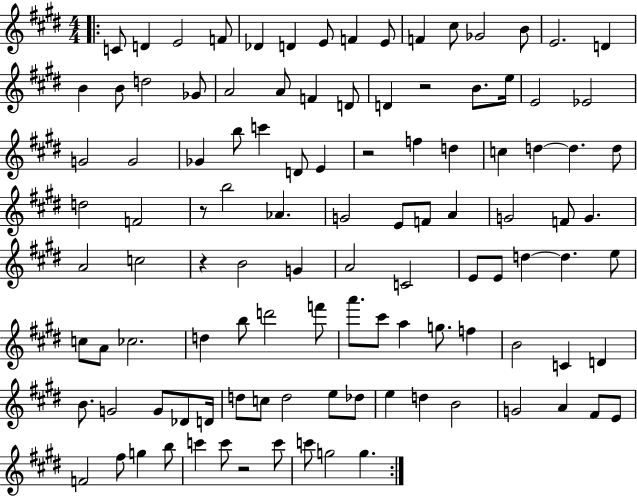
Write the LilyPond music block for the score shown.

{
  \clef treble
  \numericTimeSignature
  \time 4/4
  \key e \major
  \repeat volta 2 { \bar ".|:" c'8 d'4 e'2 f'8 | des'4 d'4 e'8 f'4 e'8 | f'4 cis''8 ges'2 b'8 | e'2. d'4 | \break b'4 b'8 d''2 ges'8 | a'2 a'8 f'4 d'8 | d'4 r2 b'8. e''16 | e'2 ees'2 | \break g'2 g'2 | ges'4 b''8 c'''4 d'8 e'4 | r2 f''4 d''4 | c''4 d''4~ d''4. d''8 | \break d''2 f'2 | r8 b''2 aes'4. | g'2 e'8 f'8 a'4 | g'2 f'8 g'4. | \break a'2 c''2 | r4 b'2 g'4 | a'2 c'2 | e'8 e'8 d''4~ d''4. e''8 | \break c''8 a'8 ces''2. | d''4 b''8 d'''2 f'''8 | a'''8. cis'''8 a''4 g''8. f''4 | b'2 c'4 d'4 | \break b'8. g'2 g'8 des'8 d'16 | d''8 c''8 d''2 e''8 des''8 | e''4 d''4 b'2 | g'2 a'4 fis'8 e'8 | \break f'2 fis''8 g''4 b''8 | c'''4 c'''8 r2 c'''8 | c'''8 g''2 g''4. | }
}